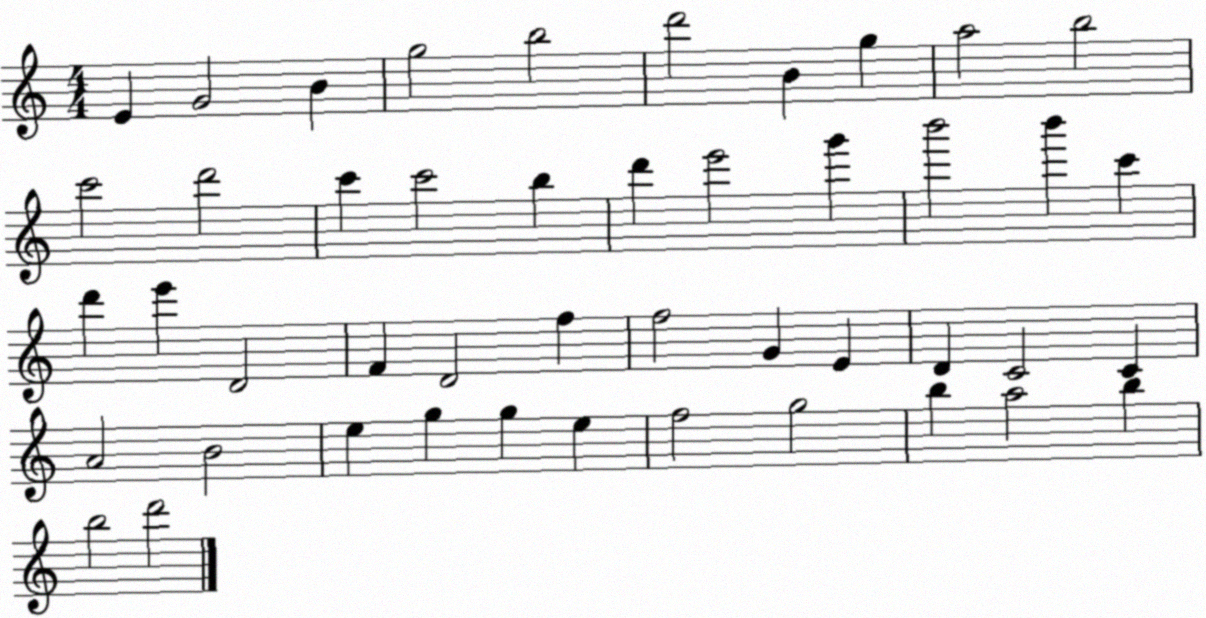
X:1
T:
M:4/4
L:1/8
K:C
E2 G4 B2 | g4 b4 | d'4 B2 g2 | a4 b4 |
c'4 d'4 | c'2 c'4 b2 | d'2 e'4 g'2 | b'4 b'2 c'2 |
d'2 e'2 D4 | F2 D4 f2 | f4 G2 E2 | D2 C4 C2 |
A4 B4 | e2 g2 g2 e2 | f4 g4 | b2 a4 b2 |
b4 d'4 |]